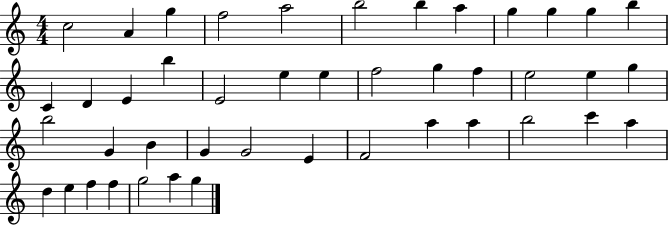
X:1
T:
M:4/4
L:1/8
K:C
c4 A2 g2 | f4 a4 | b4 b2 a2 | g2 g2 g2 b2 |
C2 D2 E2 b2 | E4 e2 e2 | f4 g2 f2 | e4 e2 g2 |
b4 G2 B2 | G2 G4 E2 | F4 a2 a2 | b4 c'2 a2 |
d2 e2 f2 f2 | g4 a2 g2 |]